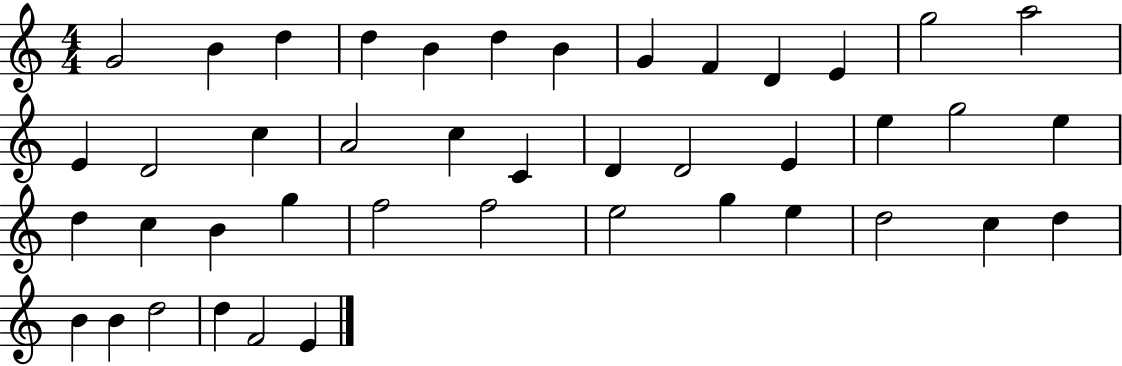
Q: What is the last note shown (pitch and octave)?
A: E4